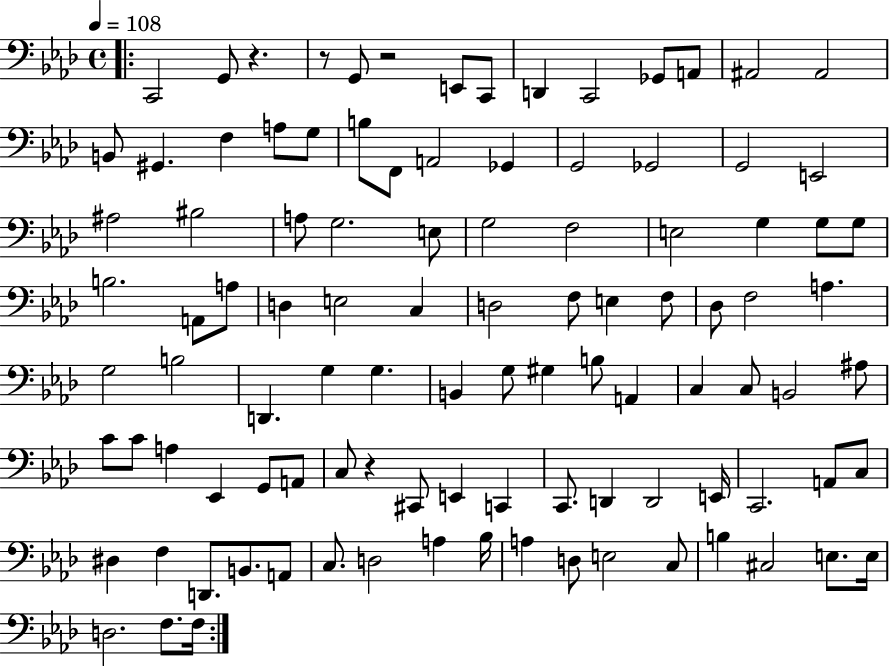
{
  \clef bass
  \time 4/4
  \defaultTimeSignature
  \key aes \major
  \tempo 4 = 108
  \repeat volta 2 { \bar ".|:" c,2 g,8 r4. | r8 g,8 r2 e,8 c,8 | d,4 c,2 ges,8 a,8 | ais,2 ais,2 | \break b,8 gis,4. f4 a8 g8 | b8 f,8 a,2 ges,4 | g,2 ges,2 | g,2 e,2 | \break ais2 bis2 | a8 g2. e8 | g2 f2 | e2 g4 g8 g8 | \break b2. a,8 a8 | d4 e2 c4 | d2 f8 e4 f8 | des8 f2 a4. | \break g2 b2 | d,4. g4 g4. | b,4 g8 gis4 b8 a,4 | c4 c8 b,2 ais8 | \break c'8 c'8 a4 ees,4 g,8 a,8 | c8 r4 cis,8 e,4 c,4 | c,8. d,4 d,2 e,16 | c,2. a,8 c8 | \break dis4 f4 d,8. b,8. a,8 | c8. d2 a4 bes16 | a4 d8 e2 c8 | b4 cis2 e8. e16 | \break d2. f8. f16 | }
}